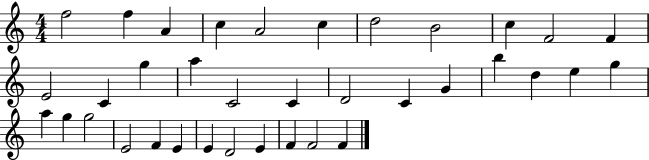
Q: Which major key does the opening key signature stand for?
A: C major